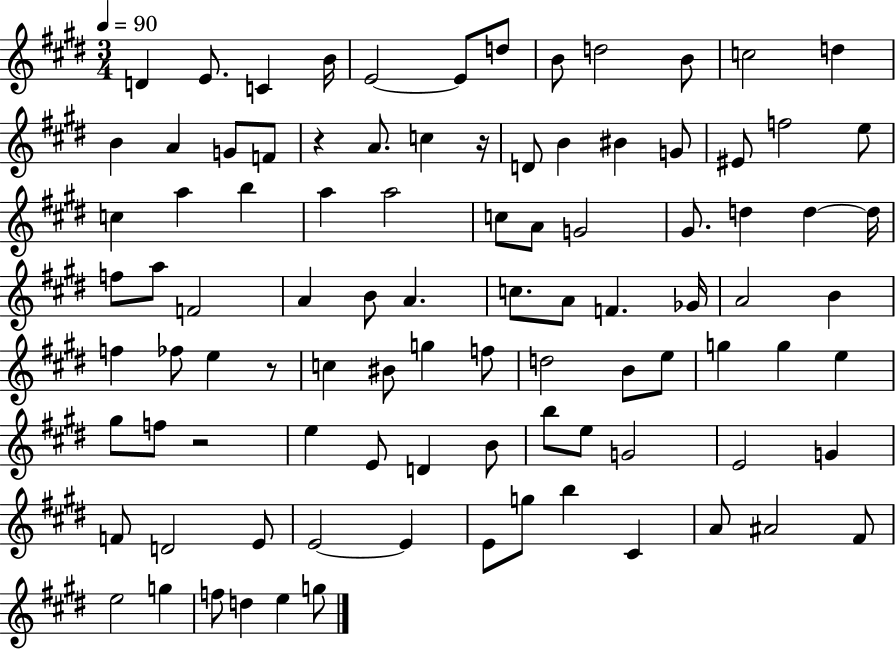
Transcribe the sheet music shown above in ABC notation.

X:1
T:
M:3/4
L:1/8
Q:1/4=90
K:E
=D2 E3/2 =C2 B/2 | E4- E =d | B =d4 B | =c4 =d2 |
B2 A2 =G =F | z2 A3/2 =c2 z/2 | =D B2 ^B2 =G | ^E =f4 =e |
=c2 a2 b2 | a2 a4 | =c A =G4 | G3/2 =d2 =d2- =d/2 |
=f a =F4 | A2 B A3 | =c3/2 A =F3 _G/2 | A4 B2 |
=f2 _f e2 z | =c2 ^B =g2 =f | =d4 B e | =g2 =g2 e2 |
g =f z4 | e2 E =D2 B | b e =G4 | E4 =G2 |
=F =D4 E | E4- E2 | E =g b2 C2 | A ^A4 F |
e4 =g2 | =f =d2 e2 =g |]